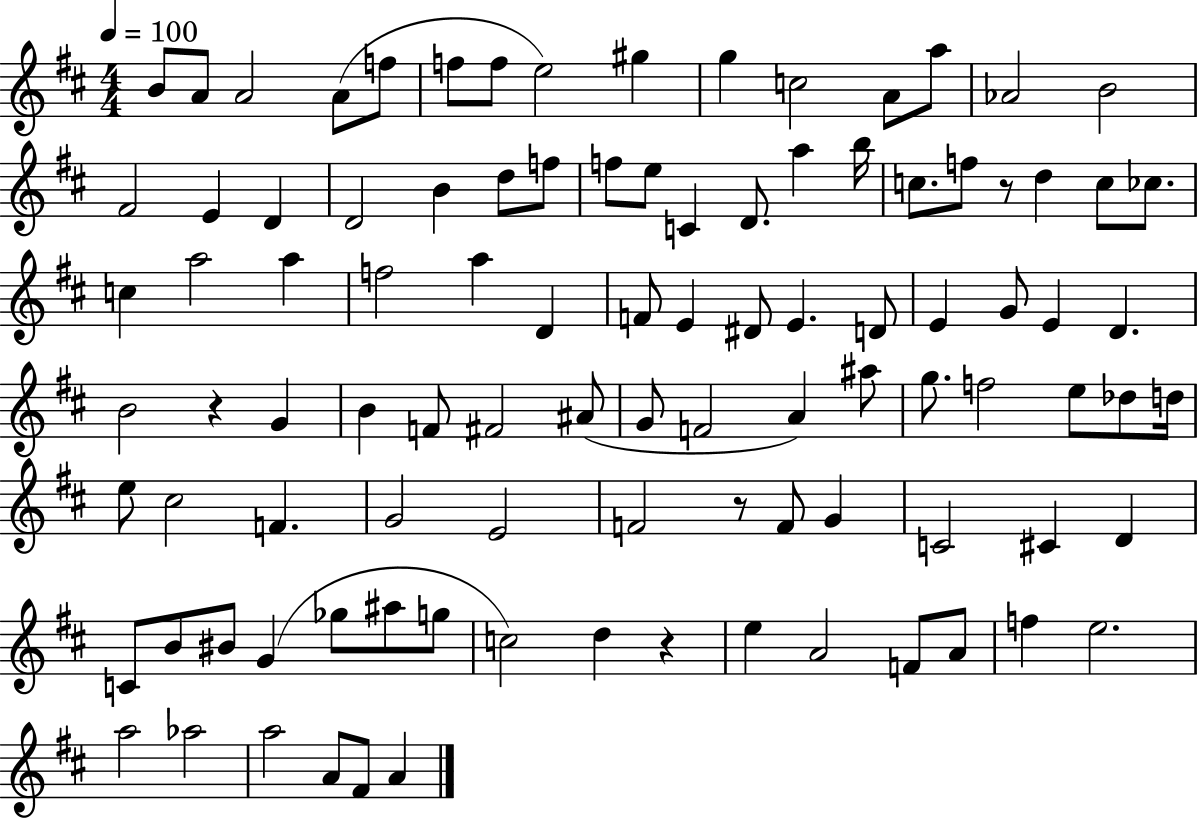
X:1
T:
M:4/4
L:1/8
Q:1/4=100
K:D
B A A4 (A =f | =f =f e4) ^g2 | g2 =c4 A a | _A4 B4 |
F4 E2 D2 | D4 B2 d =f | =f e =C2 D3/2 a2 b/2 | =c3/2 =f z d2 =c _c3/2 |
=c2 a4 a2 | =f4 a2 D2 | =F E2 ^D E3 =D | E2 G E2 D3 |
B4 z2 G2 | B2 =F ^F4 (^A | G =F4 A2) ^a | g3/2 =f4 e _d =d/2 |
e c4 =F3 | G4 E4 | =F4 z =F G2 | =C4 ^C2 D2 |
=C B ^B (G2 _g ^a =g | =c4) d2 z2 | e2 A4 =F A | =f2 e6 |
a4 _a4 | a4 A F A2 |]